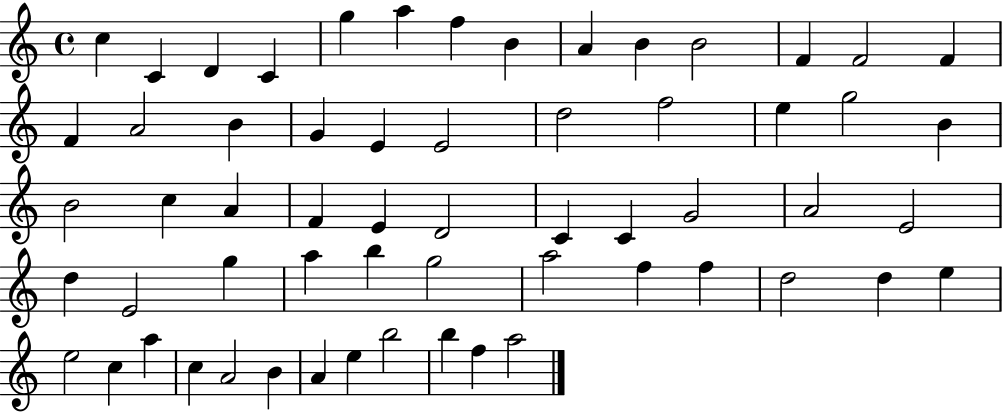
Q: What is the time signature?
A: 4/4